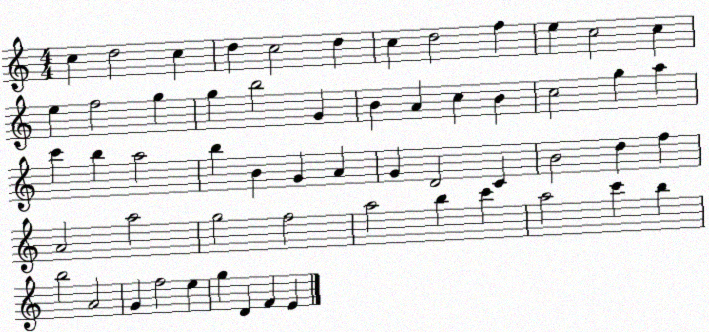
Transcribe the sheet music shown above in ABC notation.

X:1
T:
M:4/4
L:1/8
K:C
c2 d4 c2 | d2 c4 d2 | c2 d4 f2 | e2 c4 c2 |
e2 f4 g2 | g2 b4 G2 | B2 A2 c2 B2 | c4 g2 a2 |
c'2 b2 a4 | b2 B2 G2 A2 | G2 D4 C2 | B4 d2 f2 |
A4 a4 | g4 f4 | a4 b2 c'2 | a4 c'2 b2 |
b4 A4 | G2 f4 e2 | g2 D2 F2 E2 |]